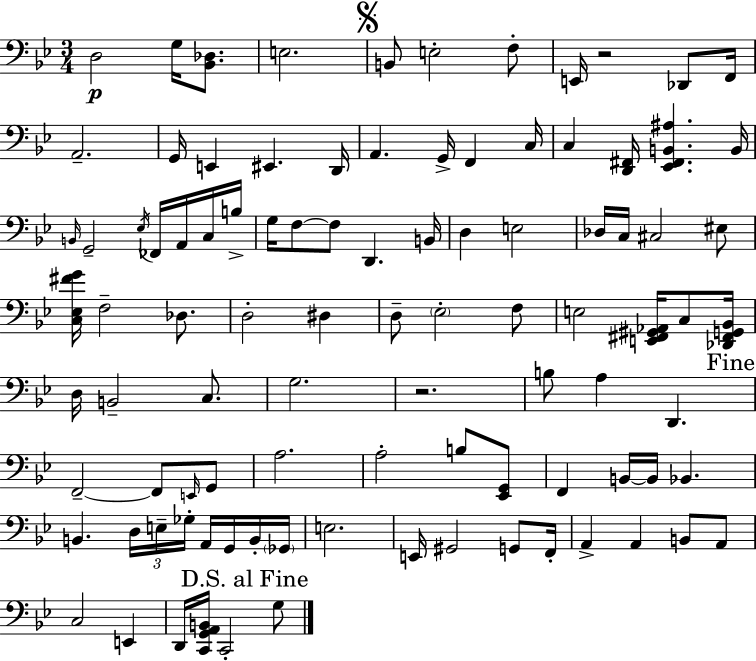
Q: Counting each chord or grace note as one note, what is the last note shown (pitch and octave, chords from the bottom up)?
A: G3